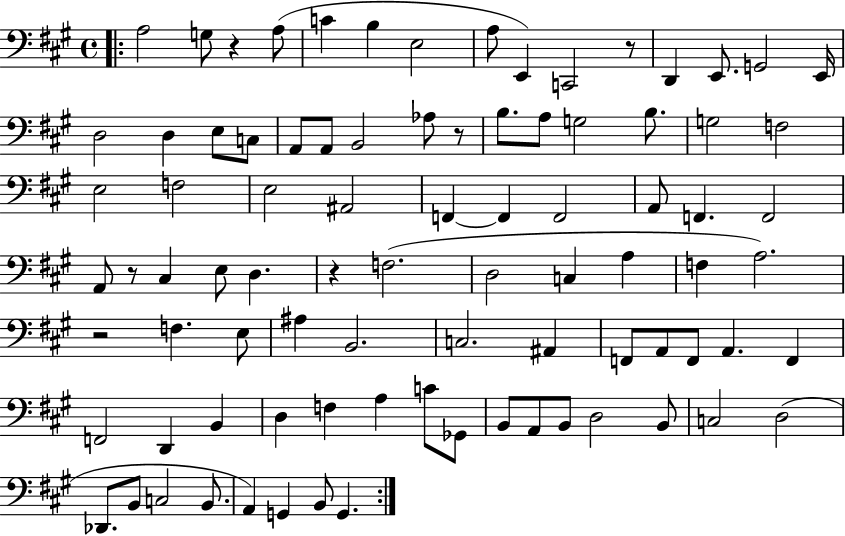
A3/h G3/e R/q A3/e C4/q B3/q E3/h A3/e E2/q C2/h R/e D2/q E2/e. G2/h E2/s D3/h D3/q E3/e C3/e A2/e A2/e B2/h Ab3/e R/e B3/e. A3/e G3/h B3/e. G3/h F3/h E3/h F3/h E3/h A#2/h F2/q F2/q F2/h A2/e F2/q. F2/h A2/e R/e C#3/q E3/e D3/q. R/q F3/h. D3/h C3/q A3/q F3/q A3/h. R/h F3/q. E3/e A#3/q B2/h. C3/h. A#2/q F2/e A2/e F2/e A2/q. F2/q F2/h D2/q B2/q D3/q F3/q A3/q C4/e Gb2/e B2/e A2/e B2/e D3/h B2/e C3/h D3/h Db2/e. B2/e C3/h B2/e. A2/q G2/q B2/e G2/q.